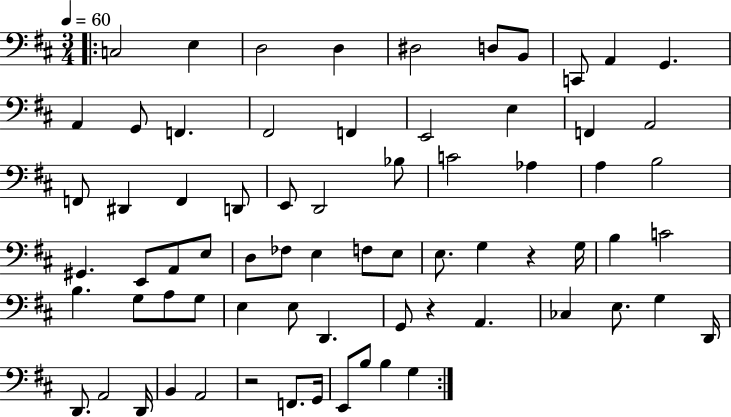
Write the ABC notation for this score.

X:1
T:
M:3/4
L:1/8
Q:1/4=60
K:D clef=bass
|: =C,4 E,2 | D,4 D,2 | ^D,4 =D, B,, | =C,, A,,2 G,,3 |
A,,2 G,, =F,,3 | F,,4 =F,,2 | E,,4 E,2 | =F,,2 A,,4 |
=F,, ^D,,2 =F,,2 =D,, | E,, D,,4 _B, | =C4 _A,2 | A,2 B,4 |
^G,,3 E,, A,, E, | D, _F, E,2 =F, E, | E,3/2 G,2 z2 G,/2 | B,2 =C4 |
B,3 G, A, G, | E,2 E, D,,3 | G,, z2 A,,3 | _C,2 E,3/2 G,2 D,,/2 |
D,,3/2 A,,4 D,,/2 | B,,2 A,,4 | z4 =F,,3/2 G,,/2 | E,, B, B,2 G,2 :|